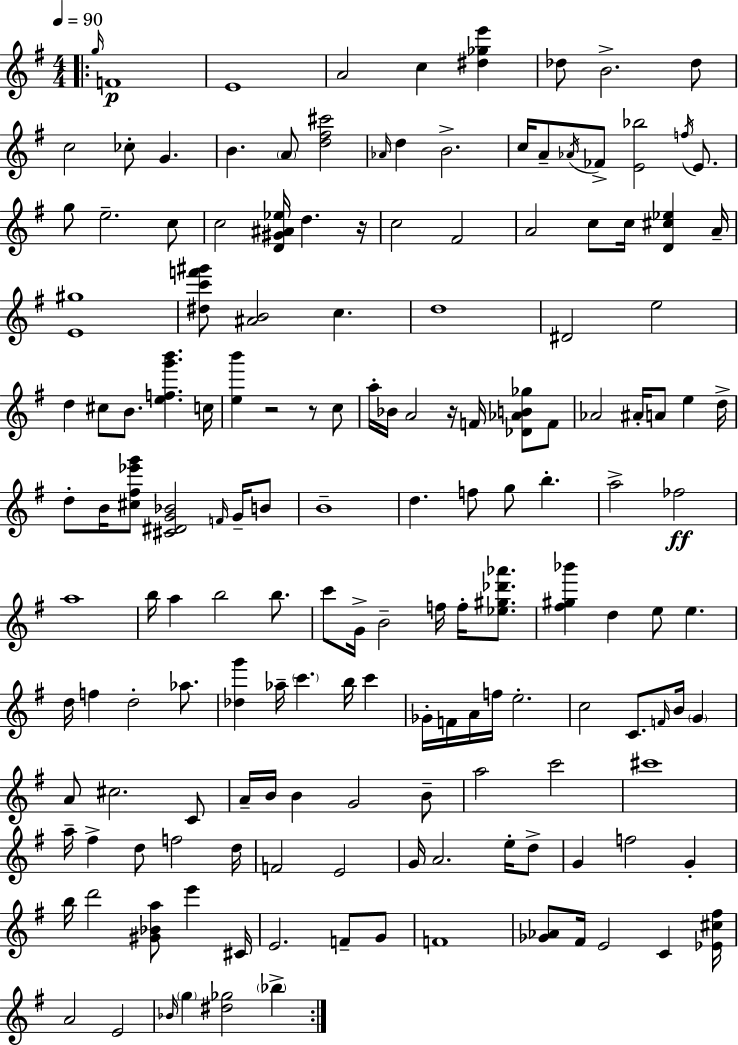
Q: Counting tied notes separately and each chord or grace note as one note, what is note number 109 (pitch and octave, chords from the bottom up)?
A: F4